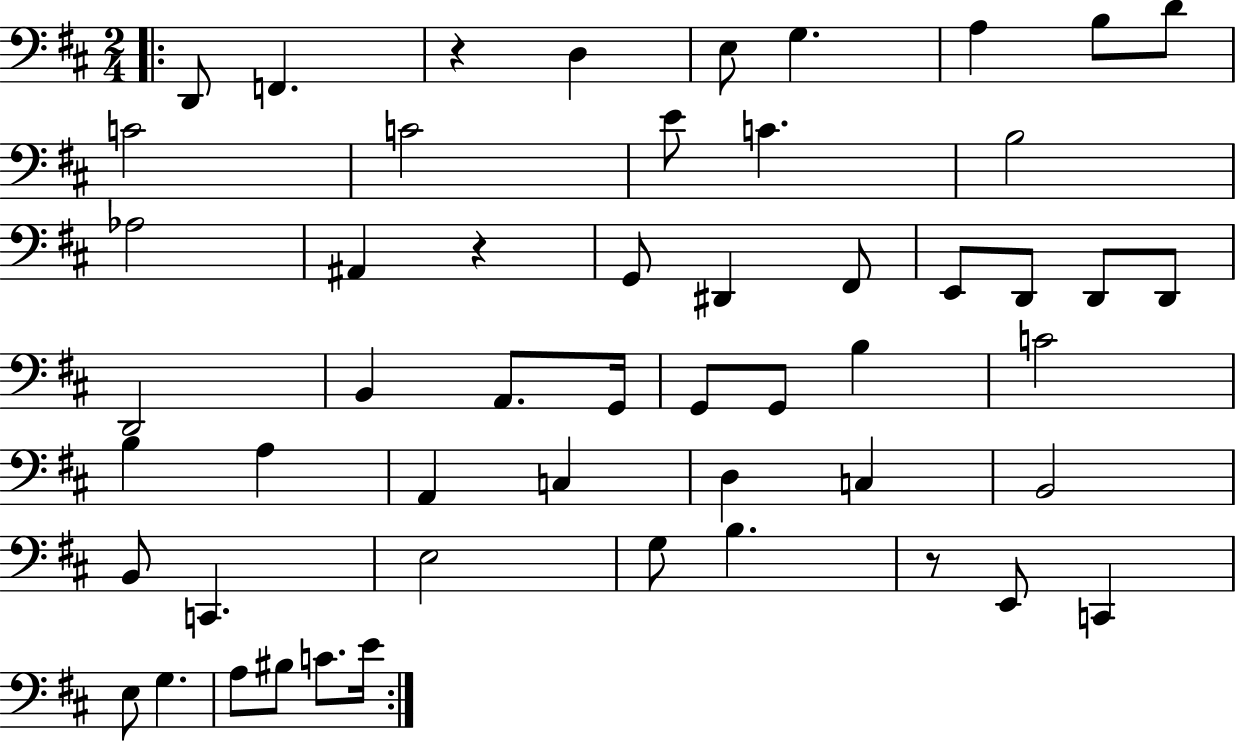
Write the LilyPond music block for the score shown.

{
  \clef bass
  \numericTimeSignature
  \time 2/4
  \key d \major
  \repeat volta 2 { \bar ".|:" d,8 f,4. | r4 d4 | e8 g4. | a4 b8 d'8 | \break c'2 | c'2 | e'8 c'4. | b2 | \break aes2 | ais,4 r4 | g,8 dis,4 fis,8 | e,8 d,8 d,8 d,8 | \break d,2 | b,4 a,8. g,16 | g,8 g,8 b4 | c'2 | \break b4 a4 | a,4 c4 | d4 c4 | b,2 | \break b,8 c,4. | e2 | g8 b4. | r8 e,8 c,4 | \break e8 g4. | a8 bis8 c'8. e'16 | }
}